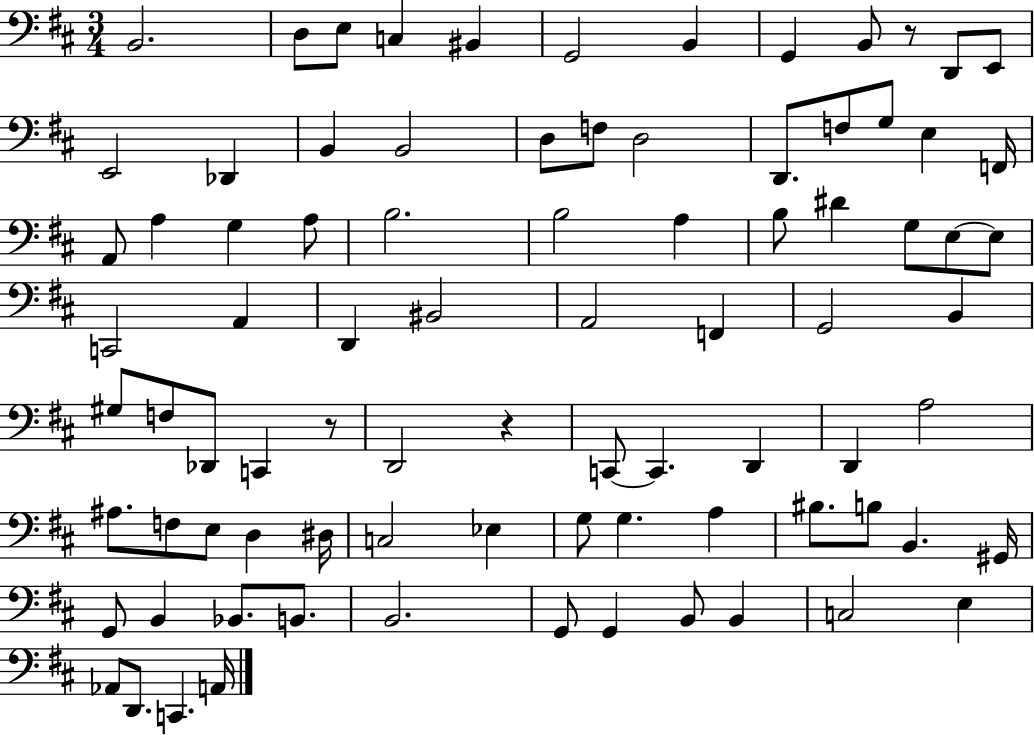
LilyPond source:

{
  \clef bass
  \numericTimeSignature
  \time 3/4
  \key d \major
  b,2. | d8 e8 c4 bis,4 | g,2 b,4 | g,4 b,8 r8 d,8 e,8 | \break e,2 des,4 | b,4 b,2 | d8 f8 d2 | d,8. f8 g8 e4 f,16 | \break a,8 a4 g4 a8 | b2. | b2 a4 | b8 dis'4 g8 e8~ e8 | \break c,2 a,4 | d,4 bis,2 | a,2 f,4 | g,2 b,4 | \break gis8 f8 des,8 c,4 r8 | d,2 r4 | c,8~ c,4. d,4 | d,4 a2 | \break ais8. f8 e8 d4 dis16 | c2 ees4 | g8 g4. a4 | bis8. b8 b,4. gis,16 | \break g,8 b,4 bes,8. b,8. | b,2. | g,8 g,4 b,8 b,4 | c2 e4 | \break aes,8 d,8. c,4. a,16 | \bar "|."
}